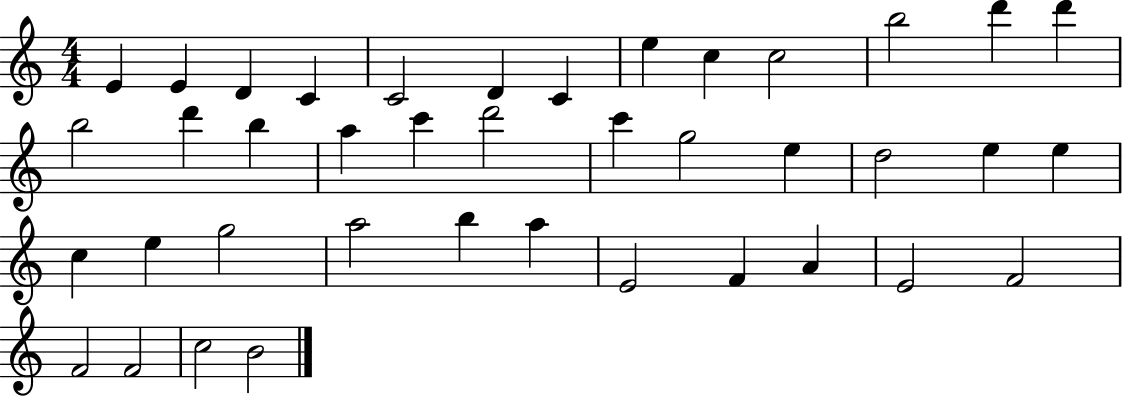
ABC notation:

X:1
T:
M:4/4
L:1/8
K:C
E2 E2 D2 C2 | C4 D2 C2 | e2 c2 c4 | b4 d'2 d'2 |
b4 d'2 b2 | a2 c'2 d'4 | c'2 g4 e2 | d4 e2 e2 |
c2 e2 g4 | a4 b2 a2 | E4 F2 A2 | E4 F4 |
F4 F4 | c4 B4 |]